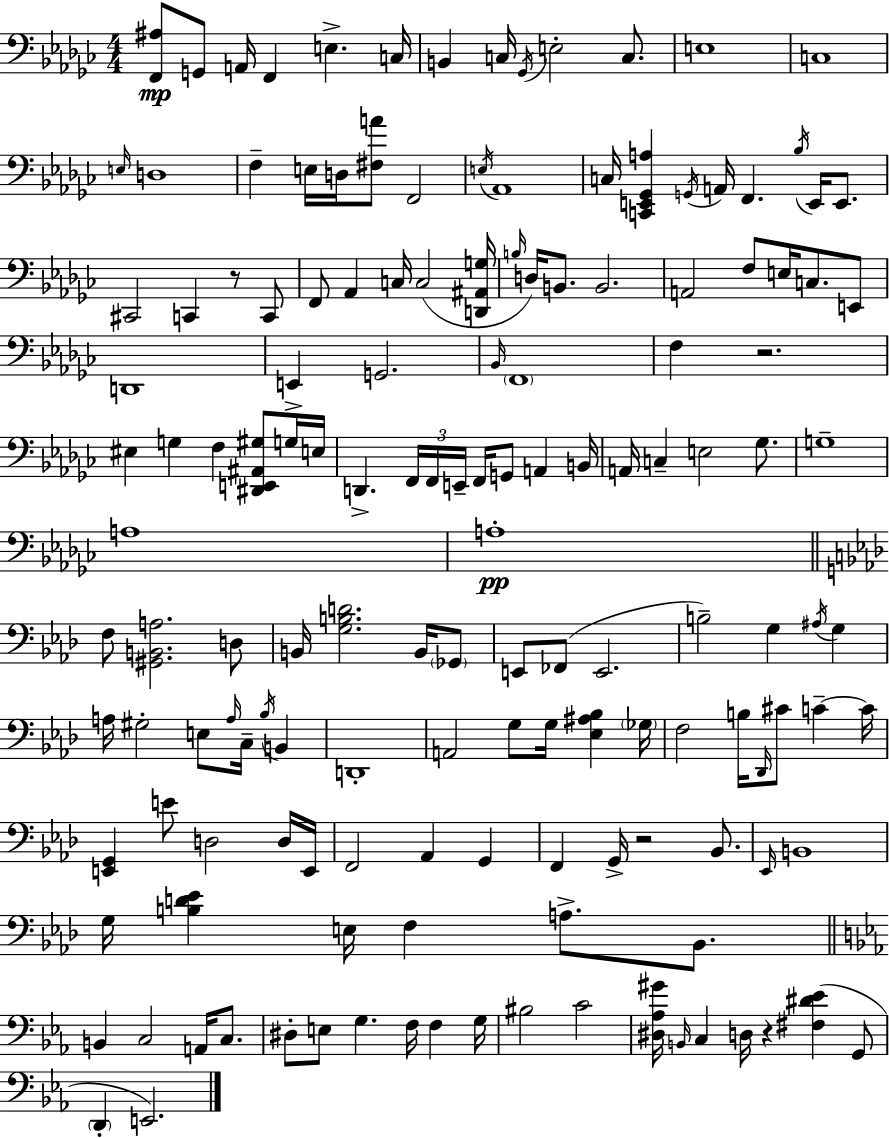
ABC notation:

X:1
T:
M:4/4
L:1/8
K:Ebm clef=bass
!mp![F,,^A,] =G,, =A,,/2 F,,2 !accent!=E,3 =C,/2 | =B,,2 =C,/2 {/G,,/2} .=E,4 =C,3/2 | =E,8 | =C,8 |
{=E,/2} =D,8 | !tenuto!F,2 =E,/2 =D,/2 [^F,=A] =F,,4 | {/=E,/2} A,,8 | =C,/2 [=C,,=E,,G,,=A,]2 {/=G,,/2} =A,,/2 F,,3 {/B,/2} =E,,/2 =E,,3/2 |
^C,,4 =C,,2 z =C,, | F,, A,,2 =C,/2 (=C,4 [=D,,^A,,=G,]/2 | {=B,/2} =D,/2) =B,,3/2 =B,,6 | =A,,4 F, =E,/2 =C,3/2 =E,, |
=D,,8 | !accent!=E,,2 =G,,6 | {B,,/2} F,,8 | F,2 z6 |
^E,2 =G,2 F,2 [^D,,=E,,^A,,^G,] =G,/2 =E,/2 | !accent!=D,,3 (3F,,/2 F,,/2 !tenuto!=E,,/2 F,,/2 =G,, =A,,2 =B,,/2 | =A,,/2 !tenuto!=C,2 =E,4 G,3/2 | !tenuto!=G,8 |
=A,8 | !pp!.=A,8 ||
K:Fm clef=bass
F, [^G,,=B,,=A,]6 =D, | =B,,/2 [G,=B,=D]6 =B,,/2 _G,, | =E,, (_F,, =E,,6 | !tenuto!=B,4) G,2 {/^A,/2} G,2 |
=A,/2 .^G,4 =E, {=A,/2} !tenuto!C,/2 {/B,/2} =B,,2 | .=D,,8 | =A,,4 G, G,/2 [E,^A,B,]2 _G,/2 | F,4 =B,/2 {D,,/2} ^C !tenuto!=C2- =C/2 |
[=E,,G,,]2 =E =D,4 =D,/2 =E,,/2 | F,,4 A,,2 G,,2 | F,,2 !accent!G,,/2 z4 B,,3/2 | {E,,/2} =B,,8 |
G,/2 [=B,=DE]2 =E,/2 F,2 !accent!=A,3/2 _B,,3/2 ||
K:Eb clef=bass
=B,,2 C,4 =A,,/2 C,3/2 | .^D, =E, G,3 F,/2 F,2 G,/2 | ^B,4 C4 | [^D,A,^G]/2 {=B,,/2} C,2 =D,/2 z2 ([^F,^DE]2 =G,, |
.D,,2 =E,,6) |]